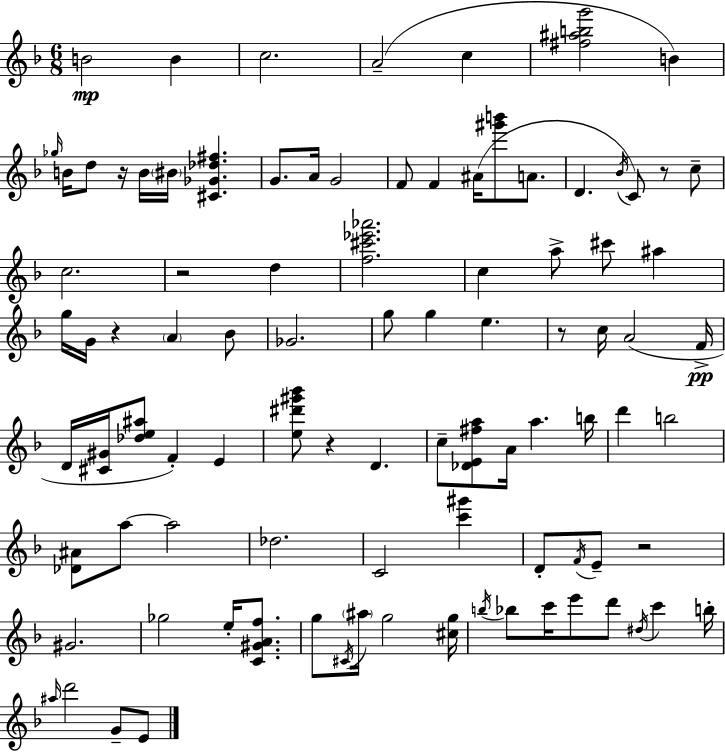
{
  \clef treble
  \numericTimeSignature
  \time 6/8
  \key d \minor
  b'2\mp b'4 | c''2. | a'2--( c''4 | <fis'' ais'' b'' g'''>2 b'4) | \break \grace { ges''16 } b'16 d''8 r16 b'16 \parenthesize bis'16 <cis' ges' des'' fis''>4. | g'8. a'16 g'2 | f'8 f'4 ais'16( <gis''' b'''>8 a'8. | d'4. \acciaccatura { bes'16 }) c'8 r8 c''8-- | \break c''2. | r2 d''4 | <f'' cis''' ees''' aes'''>2. | c''4 a''8-> cis'''8 ais''4 | \break g''16 g'16 r4 \parenthesize a'4 bes'8 | ges'2. | g''8 g''4 e''4. | r8 c''16 a'2( f'16->\pp | \break d'16 <cis' gis'>16 <des'' e'' ais''>8 f'4-.) e'4 | <e'' dis''' gis''' bes'''>8 r4 d'4. | c''8-- <des' e' fis'' a''>8 a'16 a''4. b''16 | d'''4 b''2 | \break <des' ais'>8 a''8~ a''2 | des''2. | c'2 <c''' gis'''>4 | d'8-. \acciaccatura { f'16 } e'8-- r2 | \break gis'2. | ges''2 e''16-. <c' gis' a' f''>8. | g''8 \acciaccatura { cis'16 } \parenthesize ais''16 g''2 <cis'' g''>16 | \acciaccatura { b''16 } bes''8 c'''16 e'''8 d'''8 \acciaccatura { dis''16 } c'''4 b''16-. | \break \grace { ais''16 } d'''2 g'8-- e'8 | \bar "|."
}